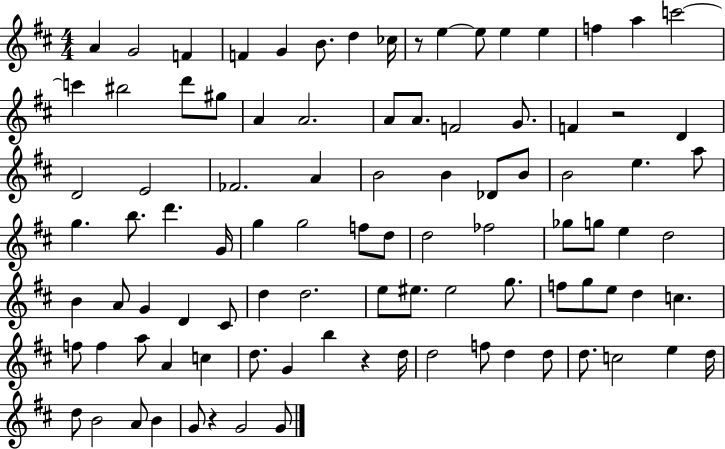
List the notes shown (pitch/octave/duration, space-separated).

A4/q G4/h F4/q F4/q G4/q B4/e. D5/q Cb5/s R/e E5/q E5/e E5/q E5/q F5/q A5/q C6/h C6/q B#5/h D6/e G#5/e A4/q A4/h. A4/e A4/e. F4/h G4/e. F4/q R/h D4/q D4/h E4/h Fb4/h. A4/q B4/h B4/q Db4/e B4/e B4/h E5/q. A5/e G5/q. B5/e. D6/q. G4/s G5/q G5/h F5/e D5/e D5/h Fb5/h Gb5/e G5/e E5/q D5/h B4/q A4/e G4/q D4/q C#4/e D5/q D5/h. E5/e E#5/e. E#5/h G5/e. F5/e G5/e E5/e D5/q C5/q. F5/e F5/q A5/e A4/q C5/q D5/e. G4/q B5/q R/q D5/s D5/h F5/e D5/q D5/e D5/e. C5/h E5/q D5/s D5/e B4/h A4/e B4/q G4/e R/q G4/h G4/e